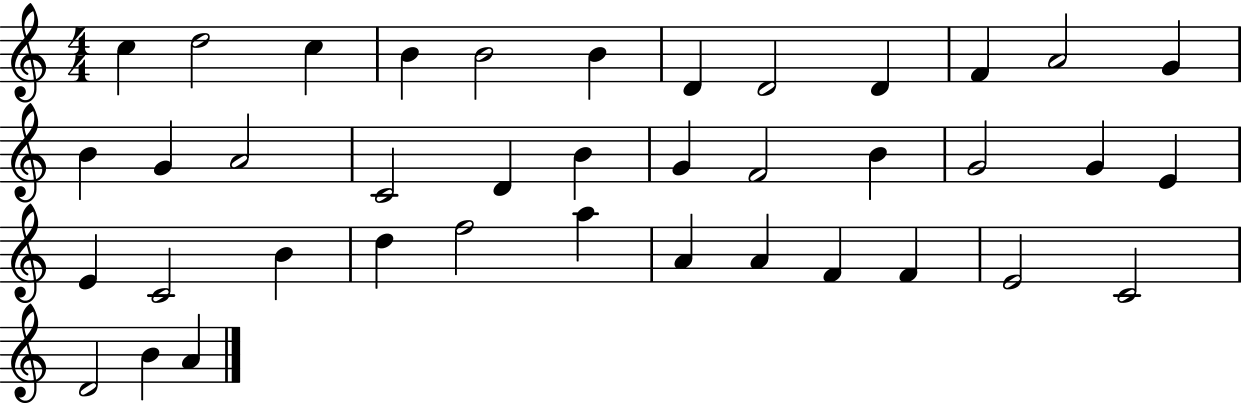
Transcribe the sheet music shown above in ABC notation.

X:1
T:
M:4/4
L:1/8
K:C
c2 d4 c2 | B2 B4 B2 | D2 D4 D2 | F2 A4 G2 |
B2 G2 A4 | C4 D2 B2 | G2 F4 B2 | G4 G2 E2 |
E2 C4 B2 | d2 f4 a2 | A2 A2 F2 F2 | E4 C4 |
D4 B2 A2 |]